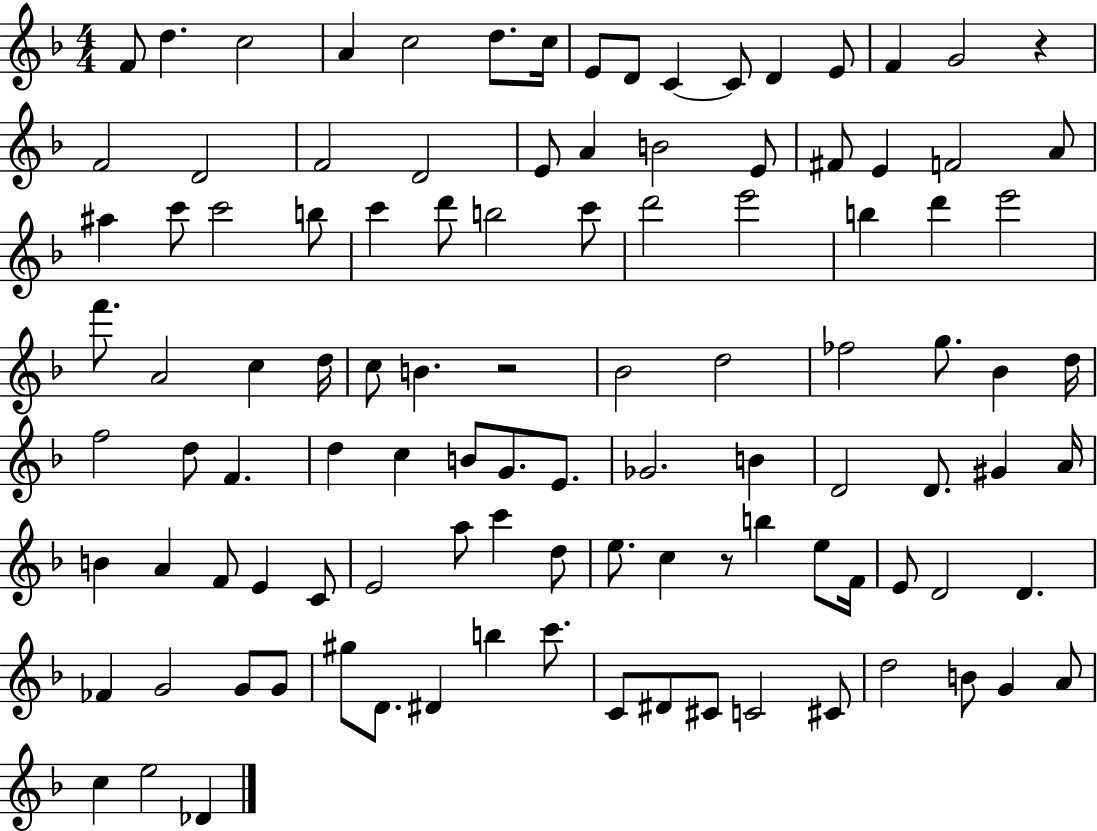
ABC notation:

X:1
T:
M:4/4
L:1/8
K:F
F d3 c4 | A2 c4 d3/2 c/2 | E D C2- C D2 E | F2 G4 z2 |
F4 D4 | F4 D4 | E A2 =B4 E | ^F E2 =F4 A |
^a2 c' c'4 =b | c'2 d' =b4 c' | d'4 e'4 | =b2 d'2 e'4 |
f'3/2 A4 c2 d/2 | c =B3 z4 | B4 d4 | _f4 g3/2 B2 d/2 |
f4 d F3 | d2 c2 =B G3/2 E3/2 | _G6 =B2 | D4 D3/2 ^G2 A/2 |
=B2 A2 F E2 C | E4 a c'2 d | e3/2 c2 z =b2 e F/2 | E D4 D3 |
_F2 G4 G G | ^g D3/2 ^D2 =b2 c'3/2 | C ^D ^C =C4 ^C | d4 =B G2 A |
c2 e4 _D2 |]